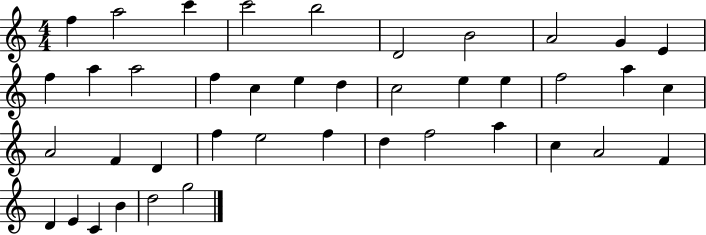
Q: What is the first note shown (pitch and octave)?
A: F5